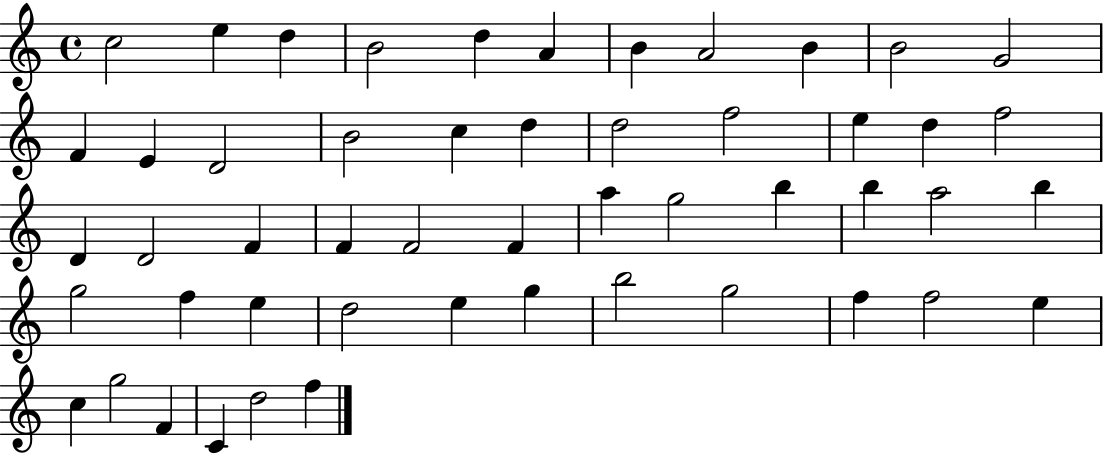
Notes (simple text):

C5/h E5/q D5/q B4/h D5/q A4/q B4/q A4/h B4/q B4/h G4/h F4/q E4/q D4/h B4/h C5/q D5/q D5/h F5/h E5/q D5/q F5/h D4/q D4/h F4/q F4/q F4/h F4/q A5/q G5/h B5/q B5/q A5/h B5/q G5/h F5/q E5/q D5/h E5/q G5/q B5/h G5/h F5/q F5/h E5/q C5/q G5/h F4/q C4/q D5/h F5/q